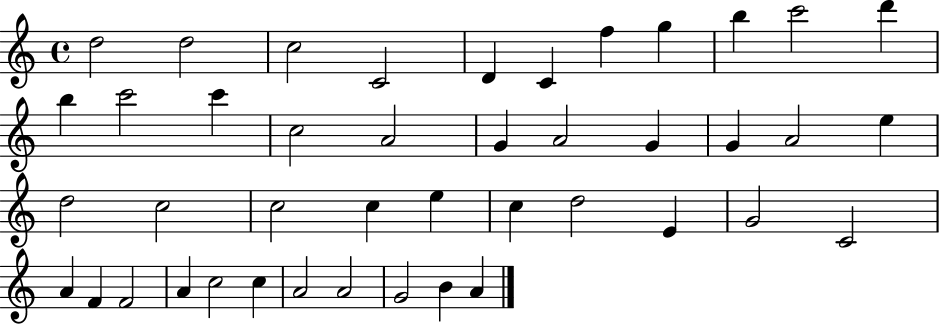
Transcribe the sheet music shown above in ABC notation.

X:1
T:
M:C
L:1/8
K:C
d4 d4 | c4 C4 | D2 C2 f2 g2 | b2 c'4 d'2 |
b2 c'4 c'2 | c4 A4 | G2 A4 G2 | G2 A4 e2 |
d4 c4 | c4 c2 e2 | c2 d4 E2 | G4 C4 |
A2 F2 F4 | A2 c4 c2 | A4 A4 | G4 B2 A2 |]